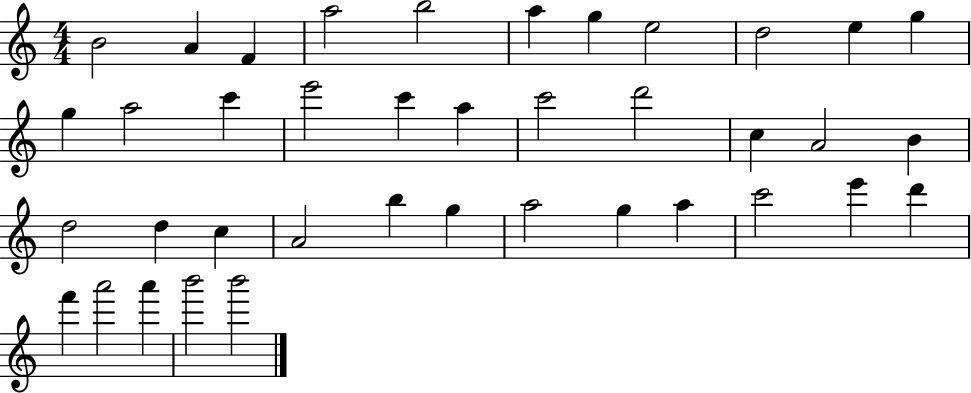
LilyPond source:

{
  \clef treble
  \numericTimeSignature
  \time 4/4
  \key c \major
  b'2 a'4 f'4 | a''2 b''2 | a''4 g''4 e''2 | d''2 e''4 g''4 | \break g''4 a''2 c'''4 | e'''2 c'''4 a''4 | c'''2 d'''2 | c''4 a'2 b'4 | \break d''2 d''4 c''4 | a'2 b''4 g''4 | a''2 g''4 a''4 | c'''2 e'''4 d'''4 | \break f'''4 a'''2 a'''4 | b'''2 b'''2 | \bar "|."
}